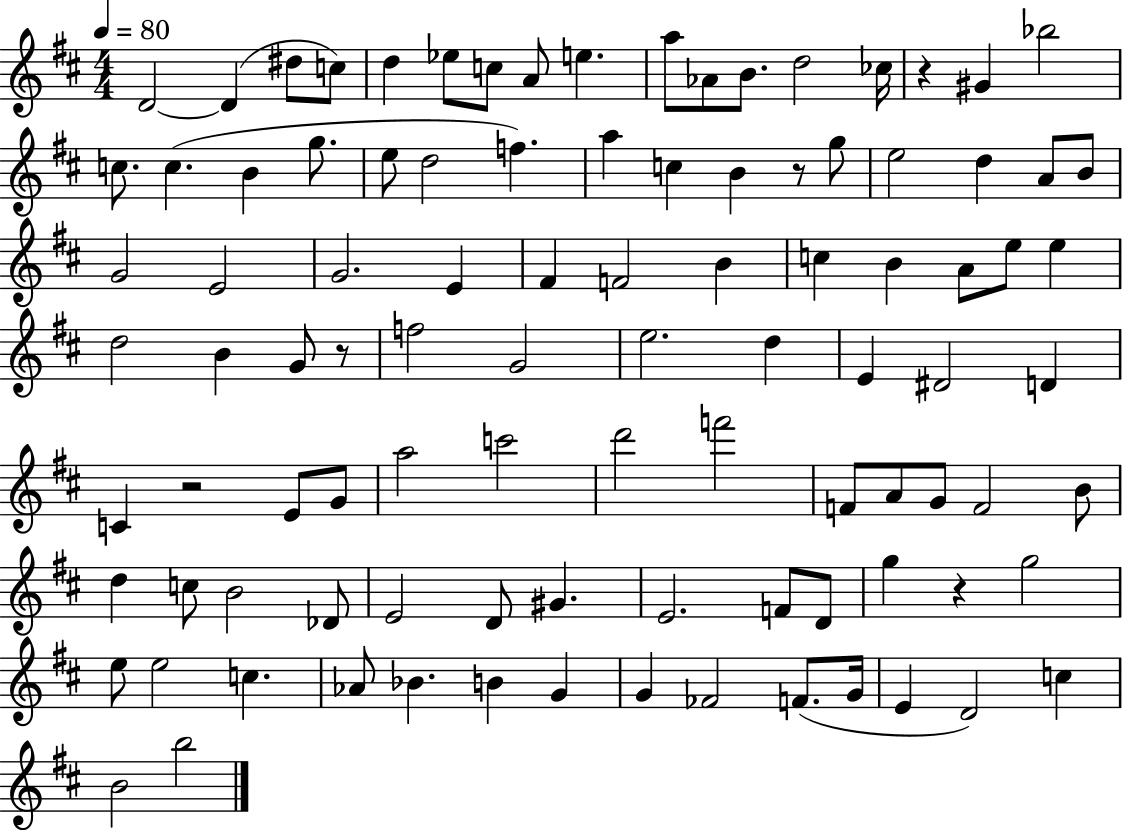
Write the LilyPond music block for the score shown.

{
  \clef treble
  \numericTimeSignature
  \time 4/4
  \key d \major
  \tempo 4 = 80
  d'2~ d'4( dis''8 c''8) | d''4 ees''8 c''8 a'8 e''4. | a''8 aes'8 b'8. d''2 ces''16 | r4 gis'4 bes''2 | \break c''8. c''4.( b'4 g''8. | e''8 d''2 f''4.) | a''4 c''4 b'4 r8 g''8 | e''2 d''4 a'8 b'8 | \break g'2 e'2 | g'2. e'4 | fis'4 f'2 b'4 | c''4 b'4 a'8 e''8 e''4 | \break d''2 b'4 g'8 r8 | f''2 g'2 | e''2. d''4 | e'4 dis'2 d'4 | \break c'4 r2 e'8 g'8 | a''2 c'''2 | d'''2 f'''2 | f'8 a'8 g'8 f'2 b'8 | \break d''4 c''8 b'2 des'8 | e'2 d'8 gis'4. | e'2. f'8 d'8 | g''4 r4 g''2 | \break e''8 e''2 c''4. | aes'8 bes'4. b'4 g'4 | g'4 fes'2 f'8.( g'16 | e'4 d'2) c''4 | \break b'2 b''2 | \bar "|."
}